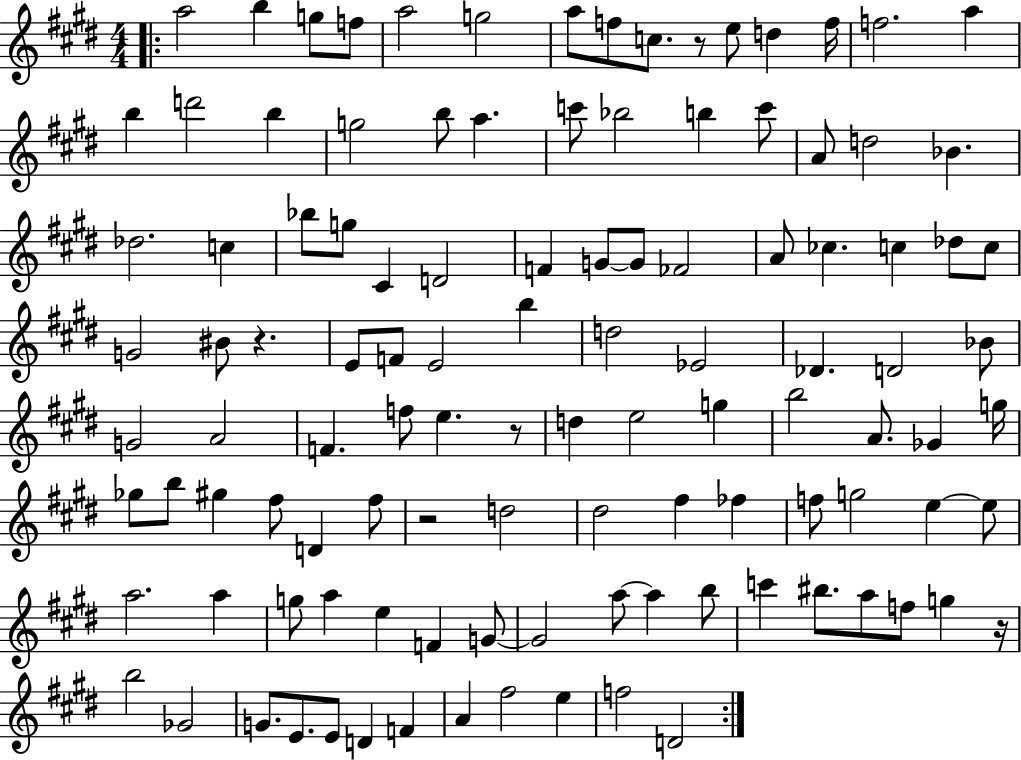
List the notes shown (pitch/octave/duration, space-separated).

A5/h B5/q G5/e F5/e A5/h G5/h A5/e F5/e C5/e. R/e E5/e D5/q F5/s F5/h. A5/q B5/q D6/h B5/q G5/h B5/e A5/q. C6/e Bb5/h B5/q C6/e A4/e D5/h Bb4/q. Db5/h. C5/q Bb5/e G5/e C#4/q D4/h F4/q G4/e G4/e Fb4/h A4/e Cb5/q. C5/q Db5/e C5/e G4/h B#4/e R/q. E4/e F4/e E4/h B5/q D5/h Eb4/h Db4/q. D4/h Bb4/e G4/h A4/h F4/q. F5/e E5/q. R/e D5/q E5/h G5/q B5/h A4/e. Gb4/q G5/s Gb5/e B5/e G#5/q F#5/e D4/q F#5/e R/h D5/h D#5/h F#5/q Fb5/q F5/e G5/h E5/q E5/e A5/h. A5/q G5/e A5/q E5/q F4/q G4/e G4/h A5/e A5/q B5/e C6/q B#5/e. A5/e F5/e G5/q R/s B5/h Gb4/h G4/e. E4/e. E4/e D4/q F4/q A4/q F#5/h E5/q F5/h D4/h